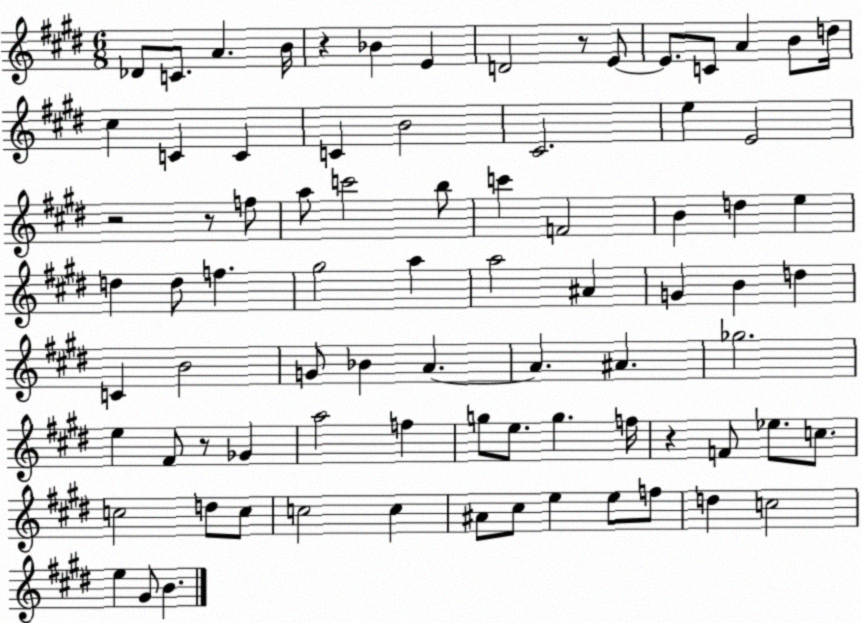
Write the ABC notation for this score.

X:1
T:
M:6/8
L:1/8
K:E
_D =C3/2 A3 B/2 | z2 _B2 E2 | =D4 z E- | E3/2 =C A2 B =d/2 |
c2 =C2 =C2 | =C2 B4 | C6 | e2 E4 |
z4 z =f | a =c'4 b | =c'2 =F4 | B2 =d2 e2 |
=d2 =d =f3 | g4 a2 | a4 ^A2 | =G2 B2 =d2 |
=C2 B4 | =G _B2 A3- | A3 ^A3 | _g6 |
e2 F z _G2 | a4 =f2 | =g e3/2 =g3 =f/2 | z2 =F _e3/2 =c3/2 |
=c4 =d =c | =c4 =c2 | ^A c e2 e =f | =d2 =c4 |
e2 G B3 |]